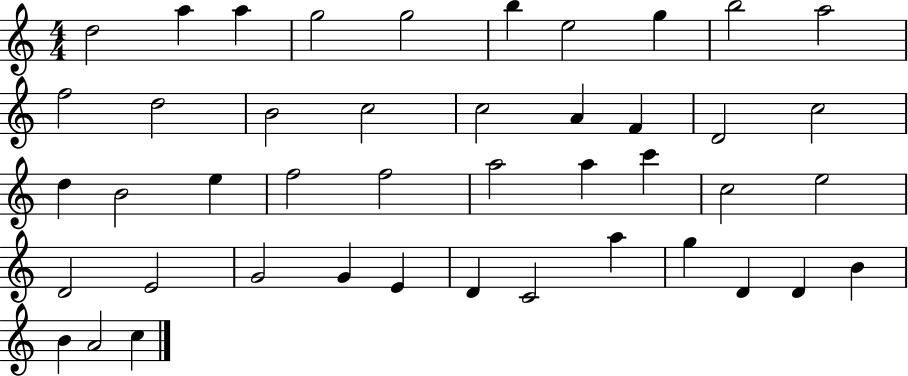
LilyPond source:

{
  \clef treble
  \numericTimeSignature
  \time 4/4
  \key c \major
  d''2 a''4 a''4 | g''2 g''2 | b''4 e''2 g''4 | b''2 a''2 | \break f''2 d''2 | b'2 c''2 | c''2 a'4 f'4 | d'2 c''2 | \break d''4 b'2 e''4 | f''2 f''2 | a''2 a''4 c'''4 | c''2 e''2 | \break d'2 e'2 | g'2 g'4 e'4 | d'4 c'2 a''4 | g''4 d'4 d'4 b'4 | \break b'4 a'2 c''4 | \bar "|."
}